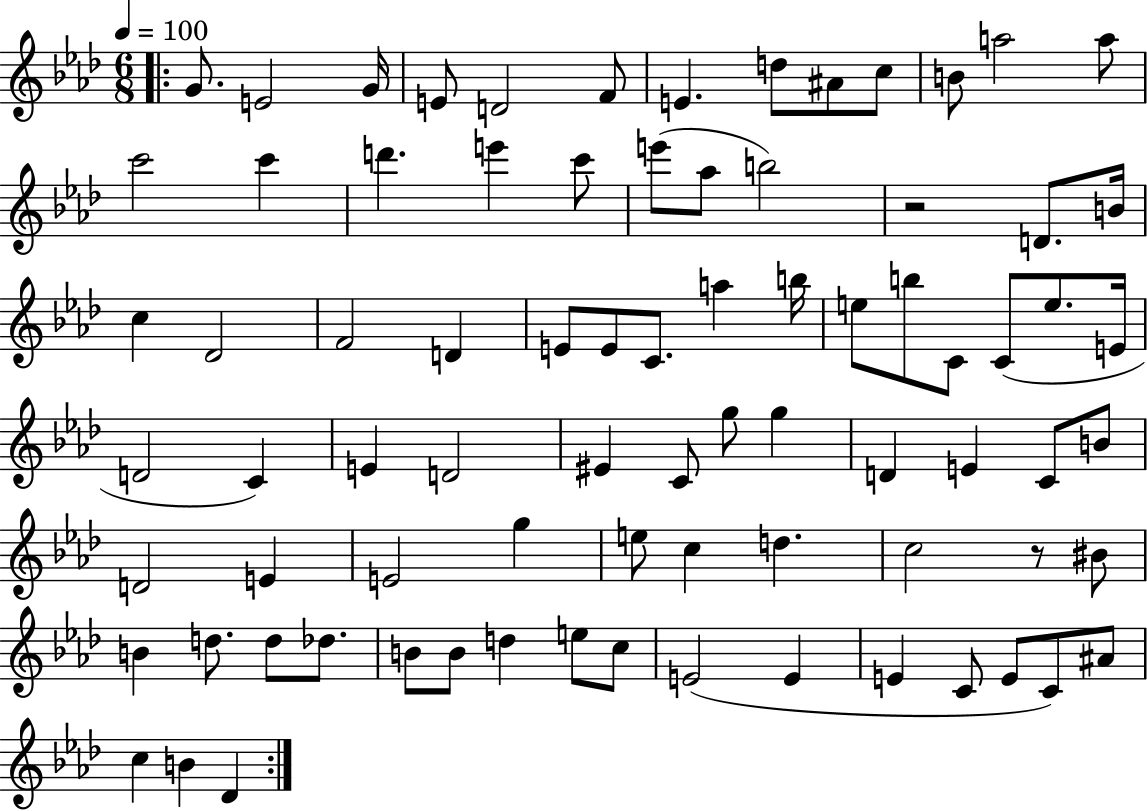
{
  \clef treble
  \numericTimeSignature
  \time 6/8
  \key aes \major
  \tempo 4 = 100
  \repeat volta 2 { \bar ".|:" g'8. e'2 g'16 | e'8 d'2 f'8 | e'4. d''8 ais'8 c''8 | b'8 a''2 a''8 | \break c'''2 c'''4 | d'''4. e'''4 c'''8 | e'''8( aes''8 b''2) | r2 d'8. b'16 | \break c''4 des'2 | f'2 d'4 | e'8 e'8 c'8. a''4 b''16 | e''8 b''8 c'8 c'8( e''8. e'16 | \break d'2 c'4) | e'4 d'2 | eis'4 c'8 g''8 g''4 | d'4 e'4 c'8 b'8 | \break d'2 e'4 | e'2 g''4 | e''8 c''4 d''4. | c''2 r8 bis'8 | \break b'4 d''8. d''8 des''8. | b'8 b'8 d''4 e''8 c''8 | e'2( e'4 | e'4 c'8 e'8 c'8) ais'8 | \break c''4 b'4 des'4 | }
}